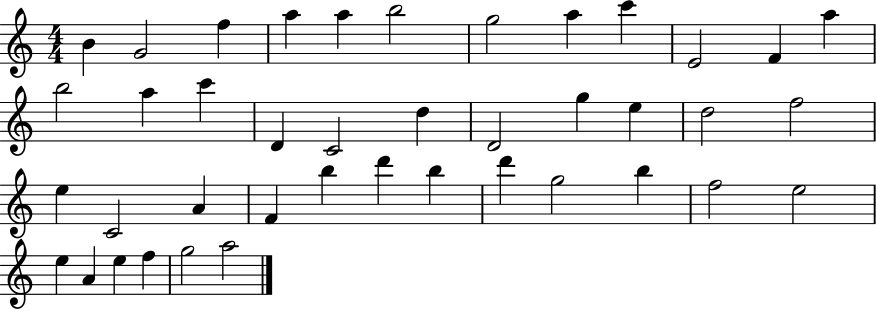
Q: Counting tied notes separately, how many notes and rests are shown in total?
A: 41